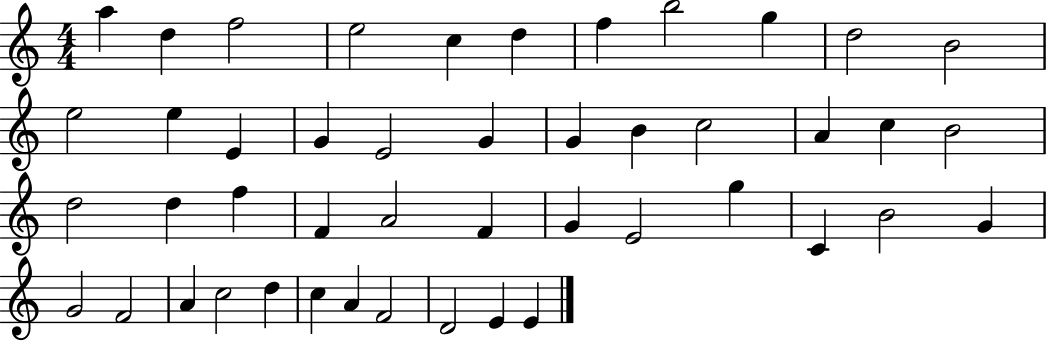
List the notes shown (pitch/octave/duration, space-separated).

A5/q D5/q F5/h E5/h C5/q D5/q F5/q B5/h G5/q D5/h B4/h E5/h E5/q E4/q G4/q E4/h G4/q G4/q B4/q C5/h A4/q C5/q B4/h D5/h D5/q F5/q F4/q A4/h F4/q G4/q E4/h G5/q C4/q B4/h G4/q G4/h F4/h A4/q C5/h D5/q C5/q A4/q F4/h D4/h E4/q E4/q